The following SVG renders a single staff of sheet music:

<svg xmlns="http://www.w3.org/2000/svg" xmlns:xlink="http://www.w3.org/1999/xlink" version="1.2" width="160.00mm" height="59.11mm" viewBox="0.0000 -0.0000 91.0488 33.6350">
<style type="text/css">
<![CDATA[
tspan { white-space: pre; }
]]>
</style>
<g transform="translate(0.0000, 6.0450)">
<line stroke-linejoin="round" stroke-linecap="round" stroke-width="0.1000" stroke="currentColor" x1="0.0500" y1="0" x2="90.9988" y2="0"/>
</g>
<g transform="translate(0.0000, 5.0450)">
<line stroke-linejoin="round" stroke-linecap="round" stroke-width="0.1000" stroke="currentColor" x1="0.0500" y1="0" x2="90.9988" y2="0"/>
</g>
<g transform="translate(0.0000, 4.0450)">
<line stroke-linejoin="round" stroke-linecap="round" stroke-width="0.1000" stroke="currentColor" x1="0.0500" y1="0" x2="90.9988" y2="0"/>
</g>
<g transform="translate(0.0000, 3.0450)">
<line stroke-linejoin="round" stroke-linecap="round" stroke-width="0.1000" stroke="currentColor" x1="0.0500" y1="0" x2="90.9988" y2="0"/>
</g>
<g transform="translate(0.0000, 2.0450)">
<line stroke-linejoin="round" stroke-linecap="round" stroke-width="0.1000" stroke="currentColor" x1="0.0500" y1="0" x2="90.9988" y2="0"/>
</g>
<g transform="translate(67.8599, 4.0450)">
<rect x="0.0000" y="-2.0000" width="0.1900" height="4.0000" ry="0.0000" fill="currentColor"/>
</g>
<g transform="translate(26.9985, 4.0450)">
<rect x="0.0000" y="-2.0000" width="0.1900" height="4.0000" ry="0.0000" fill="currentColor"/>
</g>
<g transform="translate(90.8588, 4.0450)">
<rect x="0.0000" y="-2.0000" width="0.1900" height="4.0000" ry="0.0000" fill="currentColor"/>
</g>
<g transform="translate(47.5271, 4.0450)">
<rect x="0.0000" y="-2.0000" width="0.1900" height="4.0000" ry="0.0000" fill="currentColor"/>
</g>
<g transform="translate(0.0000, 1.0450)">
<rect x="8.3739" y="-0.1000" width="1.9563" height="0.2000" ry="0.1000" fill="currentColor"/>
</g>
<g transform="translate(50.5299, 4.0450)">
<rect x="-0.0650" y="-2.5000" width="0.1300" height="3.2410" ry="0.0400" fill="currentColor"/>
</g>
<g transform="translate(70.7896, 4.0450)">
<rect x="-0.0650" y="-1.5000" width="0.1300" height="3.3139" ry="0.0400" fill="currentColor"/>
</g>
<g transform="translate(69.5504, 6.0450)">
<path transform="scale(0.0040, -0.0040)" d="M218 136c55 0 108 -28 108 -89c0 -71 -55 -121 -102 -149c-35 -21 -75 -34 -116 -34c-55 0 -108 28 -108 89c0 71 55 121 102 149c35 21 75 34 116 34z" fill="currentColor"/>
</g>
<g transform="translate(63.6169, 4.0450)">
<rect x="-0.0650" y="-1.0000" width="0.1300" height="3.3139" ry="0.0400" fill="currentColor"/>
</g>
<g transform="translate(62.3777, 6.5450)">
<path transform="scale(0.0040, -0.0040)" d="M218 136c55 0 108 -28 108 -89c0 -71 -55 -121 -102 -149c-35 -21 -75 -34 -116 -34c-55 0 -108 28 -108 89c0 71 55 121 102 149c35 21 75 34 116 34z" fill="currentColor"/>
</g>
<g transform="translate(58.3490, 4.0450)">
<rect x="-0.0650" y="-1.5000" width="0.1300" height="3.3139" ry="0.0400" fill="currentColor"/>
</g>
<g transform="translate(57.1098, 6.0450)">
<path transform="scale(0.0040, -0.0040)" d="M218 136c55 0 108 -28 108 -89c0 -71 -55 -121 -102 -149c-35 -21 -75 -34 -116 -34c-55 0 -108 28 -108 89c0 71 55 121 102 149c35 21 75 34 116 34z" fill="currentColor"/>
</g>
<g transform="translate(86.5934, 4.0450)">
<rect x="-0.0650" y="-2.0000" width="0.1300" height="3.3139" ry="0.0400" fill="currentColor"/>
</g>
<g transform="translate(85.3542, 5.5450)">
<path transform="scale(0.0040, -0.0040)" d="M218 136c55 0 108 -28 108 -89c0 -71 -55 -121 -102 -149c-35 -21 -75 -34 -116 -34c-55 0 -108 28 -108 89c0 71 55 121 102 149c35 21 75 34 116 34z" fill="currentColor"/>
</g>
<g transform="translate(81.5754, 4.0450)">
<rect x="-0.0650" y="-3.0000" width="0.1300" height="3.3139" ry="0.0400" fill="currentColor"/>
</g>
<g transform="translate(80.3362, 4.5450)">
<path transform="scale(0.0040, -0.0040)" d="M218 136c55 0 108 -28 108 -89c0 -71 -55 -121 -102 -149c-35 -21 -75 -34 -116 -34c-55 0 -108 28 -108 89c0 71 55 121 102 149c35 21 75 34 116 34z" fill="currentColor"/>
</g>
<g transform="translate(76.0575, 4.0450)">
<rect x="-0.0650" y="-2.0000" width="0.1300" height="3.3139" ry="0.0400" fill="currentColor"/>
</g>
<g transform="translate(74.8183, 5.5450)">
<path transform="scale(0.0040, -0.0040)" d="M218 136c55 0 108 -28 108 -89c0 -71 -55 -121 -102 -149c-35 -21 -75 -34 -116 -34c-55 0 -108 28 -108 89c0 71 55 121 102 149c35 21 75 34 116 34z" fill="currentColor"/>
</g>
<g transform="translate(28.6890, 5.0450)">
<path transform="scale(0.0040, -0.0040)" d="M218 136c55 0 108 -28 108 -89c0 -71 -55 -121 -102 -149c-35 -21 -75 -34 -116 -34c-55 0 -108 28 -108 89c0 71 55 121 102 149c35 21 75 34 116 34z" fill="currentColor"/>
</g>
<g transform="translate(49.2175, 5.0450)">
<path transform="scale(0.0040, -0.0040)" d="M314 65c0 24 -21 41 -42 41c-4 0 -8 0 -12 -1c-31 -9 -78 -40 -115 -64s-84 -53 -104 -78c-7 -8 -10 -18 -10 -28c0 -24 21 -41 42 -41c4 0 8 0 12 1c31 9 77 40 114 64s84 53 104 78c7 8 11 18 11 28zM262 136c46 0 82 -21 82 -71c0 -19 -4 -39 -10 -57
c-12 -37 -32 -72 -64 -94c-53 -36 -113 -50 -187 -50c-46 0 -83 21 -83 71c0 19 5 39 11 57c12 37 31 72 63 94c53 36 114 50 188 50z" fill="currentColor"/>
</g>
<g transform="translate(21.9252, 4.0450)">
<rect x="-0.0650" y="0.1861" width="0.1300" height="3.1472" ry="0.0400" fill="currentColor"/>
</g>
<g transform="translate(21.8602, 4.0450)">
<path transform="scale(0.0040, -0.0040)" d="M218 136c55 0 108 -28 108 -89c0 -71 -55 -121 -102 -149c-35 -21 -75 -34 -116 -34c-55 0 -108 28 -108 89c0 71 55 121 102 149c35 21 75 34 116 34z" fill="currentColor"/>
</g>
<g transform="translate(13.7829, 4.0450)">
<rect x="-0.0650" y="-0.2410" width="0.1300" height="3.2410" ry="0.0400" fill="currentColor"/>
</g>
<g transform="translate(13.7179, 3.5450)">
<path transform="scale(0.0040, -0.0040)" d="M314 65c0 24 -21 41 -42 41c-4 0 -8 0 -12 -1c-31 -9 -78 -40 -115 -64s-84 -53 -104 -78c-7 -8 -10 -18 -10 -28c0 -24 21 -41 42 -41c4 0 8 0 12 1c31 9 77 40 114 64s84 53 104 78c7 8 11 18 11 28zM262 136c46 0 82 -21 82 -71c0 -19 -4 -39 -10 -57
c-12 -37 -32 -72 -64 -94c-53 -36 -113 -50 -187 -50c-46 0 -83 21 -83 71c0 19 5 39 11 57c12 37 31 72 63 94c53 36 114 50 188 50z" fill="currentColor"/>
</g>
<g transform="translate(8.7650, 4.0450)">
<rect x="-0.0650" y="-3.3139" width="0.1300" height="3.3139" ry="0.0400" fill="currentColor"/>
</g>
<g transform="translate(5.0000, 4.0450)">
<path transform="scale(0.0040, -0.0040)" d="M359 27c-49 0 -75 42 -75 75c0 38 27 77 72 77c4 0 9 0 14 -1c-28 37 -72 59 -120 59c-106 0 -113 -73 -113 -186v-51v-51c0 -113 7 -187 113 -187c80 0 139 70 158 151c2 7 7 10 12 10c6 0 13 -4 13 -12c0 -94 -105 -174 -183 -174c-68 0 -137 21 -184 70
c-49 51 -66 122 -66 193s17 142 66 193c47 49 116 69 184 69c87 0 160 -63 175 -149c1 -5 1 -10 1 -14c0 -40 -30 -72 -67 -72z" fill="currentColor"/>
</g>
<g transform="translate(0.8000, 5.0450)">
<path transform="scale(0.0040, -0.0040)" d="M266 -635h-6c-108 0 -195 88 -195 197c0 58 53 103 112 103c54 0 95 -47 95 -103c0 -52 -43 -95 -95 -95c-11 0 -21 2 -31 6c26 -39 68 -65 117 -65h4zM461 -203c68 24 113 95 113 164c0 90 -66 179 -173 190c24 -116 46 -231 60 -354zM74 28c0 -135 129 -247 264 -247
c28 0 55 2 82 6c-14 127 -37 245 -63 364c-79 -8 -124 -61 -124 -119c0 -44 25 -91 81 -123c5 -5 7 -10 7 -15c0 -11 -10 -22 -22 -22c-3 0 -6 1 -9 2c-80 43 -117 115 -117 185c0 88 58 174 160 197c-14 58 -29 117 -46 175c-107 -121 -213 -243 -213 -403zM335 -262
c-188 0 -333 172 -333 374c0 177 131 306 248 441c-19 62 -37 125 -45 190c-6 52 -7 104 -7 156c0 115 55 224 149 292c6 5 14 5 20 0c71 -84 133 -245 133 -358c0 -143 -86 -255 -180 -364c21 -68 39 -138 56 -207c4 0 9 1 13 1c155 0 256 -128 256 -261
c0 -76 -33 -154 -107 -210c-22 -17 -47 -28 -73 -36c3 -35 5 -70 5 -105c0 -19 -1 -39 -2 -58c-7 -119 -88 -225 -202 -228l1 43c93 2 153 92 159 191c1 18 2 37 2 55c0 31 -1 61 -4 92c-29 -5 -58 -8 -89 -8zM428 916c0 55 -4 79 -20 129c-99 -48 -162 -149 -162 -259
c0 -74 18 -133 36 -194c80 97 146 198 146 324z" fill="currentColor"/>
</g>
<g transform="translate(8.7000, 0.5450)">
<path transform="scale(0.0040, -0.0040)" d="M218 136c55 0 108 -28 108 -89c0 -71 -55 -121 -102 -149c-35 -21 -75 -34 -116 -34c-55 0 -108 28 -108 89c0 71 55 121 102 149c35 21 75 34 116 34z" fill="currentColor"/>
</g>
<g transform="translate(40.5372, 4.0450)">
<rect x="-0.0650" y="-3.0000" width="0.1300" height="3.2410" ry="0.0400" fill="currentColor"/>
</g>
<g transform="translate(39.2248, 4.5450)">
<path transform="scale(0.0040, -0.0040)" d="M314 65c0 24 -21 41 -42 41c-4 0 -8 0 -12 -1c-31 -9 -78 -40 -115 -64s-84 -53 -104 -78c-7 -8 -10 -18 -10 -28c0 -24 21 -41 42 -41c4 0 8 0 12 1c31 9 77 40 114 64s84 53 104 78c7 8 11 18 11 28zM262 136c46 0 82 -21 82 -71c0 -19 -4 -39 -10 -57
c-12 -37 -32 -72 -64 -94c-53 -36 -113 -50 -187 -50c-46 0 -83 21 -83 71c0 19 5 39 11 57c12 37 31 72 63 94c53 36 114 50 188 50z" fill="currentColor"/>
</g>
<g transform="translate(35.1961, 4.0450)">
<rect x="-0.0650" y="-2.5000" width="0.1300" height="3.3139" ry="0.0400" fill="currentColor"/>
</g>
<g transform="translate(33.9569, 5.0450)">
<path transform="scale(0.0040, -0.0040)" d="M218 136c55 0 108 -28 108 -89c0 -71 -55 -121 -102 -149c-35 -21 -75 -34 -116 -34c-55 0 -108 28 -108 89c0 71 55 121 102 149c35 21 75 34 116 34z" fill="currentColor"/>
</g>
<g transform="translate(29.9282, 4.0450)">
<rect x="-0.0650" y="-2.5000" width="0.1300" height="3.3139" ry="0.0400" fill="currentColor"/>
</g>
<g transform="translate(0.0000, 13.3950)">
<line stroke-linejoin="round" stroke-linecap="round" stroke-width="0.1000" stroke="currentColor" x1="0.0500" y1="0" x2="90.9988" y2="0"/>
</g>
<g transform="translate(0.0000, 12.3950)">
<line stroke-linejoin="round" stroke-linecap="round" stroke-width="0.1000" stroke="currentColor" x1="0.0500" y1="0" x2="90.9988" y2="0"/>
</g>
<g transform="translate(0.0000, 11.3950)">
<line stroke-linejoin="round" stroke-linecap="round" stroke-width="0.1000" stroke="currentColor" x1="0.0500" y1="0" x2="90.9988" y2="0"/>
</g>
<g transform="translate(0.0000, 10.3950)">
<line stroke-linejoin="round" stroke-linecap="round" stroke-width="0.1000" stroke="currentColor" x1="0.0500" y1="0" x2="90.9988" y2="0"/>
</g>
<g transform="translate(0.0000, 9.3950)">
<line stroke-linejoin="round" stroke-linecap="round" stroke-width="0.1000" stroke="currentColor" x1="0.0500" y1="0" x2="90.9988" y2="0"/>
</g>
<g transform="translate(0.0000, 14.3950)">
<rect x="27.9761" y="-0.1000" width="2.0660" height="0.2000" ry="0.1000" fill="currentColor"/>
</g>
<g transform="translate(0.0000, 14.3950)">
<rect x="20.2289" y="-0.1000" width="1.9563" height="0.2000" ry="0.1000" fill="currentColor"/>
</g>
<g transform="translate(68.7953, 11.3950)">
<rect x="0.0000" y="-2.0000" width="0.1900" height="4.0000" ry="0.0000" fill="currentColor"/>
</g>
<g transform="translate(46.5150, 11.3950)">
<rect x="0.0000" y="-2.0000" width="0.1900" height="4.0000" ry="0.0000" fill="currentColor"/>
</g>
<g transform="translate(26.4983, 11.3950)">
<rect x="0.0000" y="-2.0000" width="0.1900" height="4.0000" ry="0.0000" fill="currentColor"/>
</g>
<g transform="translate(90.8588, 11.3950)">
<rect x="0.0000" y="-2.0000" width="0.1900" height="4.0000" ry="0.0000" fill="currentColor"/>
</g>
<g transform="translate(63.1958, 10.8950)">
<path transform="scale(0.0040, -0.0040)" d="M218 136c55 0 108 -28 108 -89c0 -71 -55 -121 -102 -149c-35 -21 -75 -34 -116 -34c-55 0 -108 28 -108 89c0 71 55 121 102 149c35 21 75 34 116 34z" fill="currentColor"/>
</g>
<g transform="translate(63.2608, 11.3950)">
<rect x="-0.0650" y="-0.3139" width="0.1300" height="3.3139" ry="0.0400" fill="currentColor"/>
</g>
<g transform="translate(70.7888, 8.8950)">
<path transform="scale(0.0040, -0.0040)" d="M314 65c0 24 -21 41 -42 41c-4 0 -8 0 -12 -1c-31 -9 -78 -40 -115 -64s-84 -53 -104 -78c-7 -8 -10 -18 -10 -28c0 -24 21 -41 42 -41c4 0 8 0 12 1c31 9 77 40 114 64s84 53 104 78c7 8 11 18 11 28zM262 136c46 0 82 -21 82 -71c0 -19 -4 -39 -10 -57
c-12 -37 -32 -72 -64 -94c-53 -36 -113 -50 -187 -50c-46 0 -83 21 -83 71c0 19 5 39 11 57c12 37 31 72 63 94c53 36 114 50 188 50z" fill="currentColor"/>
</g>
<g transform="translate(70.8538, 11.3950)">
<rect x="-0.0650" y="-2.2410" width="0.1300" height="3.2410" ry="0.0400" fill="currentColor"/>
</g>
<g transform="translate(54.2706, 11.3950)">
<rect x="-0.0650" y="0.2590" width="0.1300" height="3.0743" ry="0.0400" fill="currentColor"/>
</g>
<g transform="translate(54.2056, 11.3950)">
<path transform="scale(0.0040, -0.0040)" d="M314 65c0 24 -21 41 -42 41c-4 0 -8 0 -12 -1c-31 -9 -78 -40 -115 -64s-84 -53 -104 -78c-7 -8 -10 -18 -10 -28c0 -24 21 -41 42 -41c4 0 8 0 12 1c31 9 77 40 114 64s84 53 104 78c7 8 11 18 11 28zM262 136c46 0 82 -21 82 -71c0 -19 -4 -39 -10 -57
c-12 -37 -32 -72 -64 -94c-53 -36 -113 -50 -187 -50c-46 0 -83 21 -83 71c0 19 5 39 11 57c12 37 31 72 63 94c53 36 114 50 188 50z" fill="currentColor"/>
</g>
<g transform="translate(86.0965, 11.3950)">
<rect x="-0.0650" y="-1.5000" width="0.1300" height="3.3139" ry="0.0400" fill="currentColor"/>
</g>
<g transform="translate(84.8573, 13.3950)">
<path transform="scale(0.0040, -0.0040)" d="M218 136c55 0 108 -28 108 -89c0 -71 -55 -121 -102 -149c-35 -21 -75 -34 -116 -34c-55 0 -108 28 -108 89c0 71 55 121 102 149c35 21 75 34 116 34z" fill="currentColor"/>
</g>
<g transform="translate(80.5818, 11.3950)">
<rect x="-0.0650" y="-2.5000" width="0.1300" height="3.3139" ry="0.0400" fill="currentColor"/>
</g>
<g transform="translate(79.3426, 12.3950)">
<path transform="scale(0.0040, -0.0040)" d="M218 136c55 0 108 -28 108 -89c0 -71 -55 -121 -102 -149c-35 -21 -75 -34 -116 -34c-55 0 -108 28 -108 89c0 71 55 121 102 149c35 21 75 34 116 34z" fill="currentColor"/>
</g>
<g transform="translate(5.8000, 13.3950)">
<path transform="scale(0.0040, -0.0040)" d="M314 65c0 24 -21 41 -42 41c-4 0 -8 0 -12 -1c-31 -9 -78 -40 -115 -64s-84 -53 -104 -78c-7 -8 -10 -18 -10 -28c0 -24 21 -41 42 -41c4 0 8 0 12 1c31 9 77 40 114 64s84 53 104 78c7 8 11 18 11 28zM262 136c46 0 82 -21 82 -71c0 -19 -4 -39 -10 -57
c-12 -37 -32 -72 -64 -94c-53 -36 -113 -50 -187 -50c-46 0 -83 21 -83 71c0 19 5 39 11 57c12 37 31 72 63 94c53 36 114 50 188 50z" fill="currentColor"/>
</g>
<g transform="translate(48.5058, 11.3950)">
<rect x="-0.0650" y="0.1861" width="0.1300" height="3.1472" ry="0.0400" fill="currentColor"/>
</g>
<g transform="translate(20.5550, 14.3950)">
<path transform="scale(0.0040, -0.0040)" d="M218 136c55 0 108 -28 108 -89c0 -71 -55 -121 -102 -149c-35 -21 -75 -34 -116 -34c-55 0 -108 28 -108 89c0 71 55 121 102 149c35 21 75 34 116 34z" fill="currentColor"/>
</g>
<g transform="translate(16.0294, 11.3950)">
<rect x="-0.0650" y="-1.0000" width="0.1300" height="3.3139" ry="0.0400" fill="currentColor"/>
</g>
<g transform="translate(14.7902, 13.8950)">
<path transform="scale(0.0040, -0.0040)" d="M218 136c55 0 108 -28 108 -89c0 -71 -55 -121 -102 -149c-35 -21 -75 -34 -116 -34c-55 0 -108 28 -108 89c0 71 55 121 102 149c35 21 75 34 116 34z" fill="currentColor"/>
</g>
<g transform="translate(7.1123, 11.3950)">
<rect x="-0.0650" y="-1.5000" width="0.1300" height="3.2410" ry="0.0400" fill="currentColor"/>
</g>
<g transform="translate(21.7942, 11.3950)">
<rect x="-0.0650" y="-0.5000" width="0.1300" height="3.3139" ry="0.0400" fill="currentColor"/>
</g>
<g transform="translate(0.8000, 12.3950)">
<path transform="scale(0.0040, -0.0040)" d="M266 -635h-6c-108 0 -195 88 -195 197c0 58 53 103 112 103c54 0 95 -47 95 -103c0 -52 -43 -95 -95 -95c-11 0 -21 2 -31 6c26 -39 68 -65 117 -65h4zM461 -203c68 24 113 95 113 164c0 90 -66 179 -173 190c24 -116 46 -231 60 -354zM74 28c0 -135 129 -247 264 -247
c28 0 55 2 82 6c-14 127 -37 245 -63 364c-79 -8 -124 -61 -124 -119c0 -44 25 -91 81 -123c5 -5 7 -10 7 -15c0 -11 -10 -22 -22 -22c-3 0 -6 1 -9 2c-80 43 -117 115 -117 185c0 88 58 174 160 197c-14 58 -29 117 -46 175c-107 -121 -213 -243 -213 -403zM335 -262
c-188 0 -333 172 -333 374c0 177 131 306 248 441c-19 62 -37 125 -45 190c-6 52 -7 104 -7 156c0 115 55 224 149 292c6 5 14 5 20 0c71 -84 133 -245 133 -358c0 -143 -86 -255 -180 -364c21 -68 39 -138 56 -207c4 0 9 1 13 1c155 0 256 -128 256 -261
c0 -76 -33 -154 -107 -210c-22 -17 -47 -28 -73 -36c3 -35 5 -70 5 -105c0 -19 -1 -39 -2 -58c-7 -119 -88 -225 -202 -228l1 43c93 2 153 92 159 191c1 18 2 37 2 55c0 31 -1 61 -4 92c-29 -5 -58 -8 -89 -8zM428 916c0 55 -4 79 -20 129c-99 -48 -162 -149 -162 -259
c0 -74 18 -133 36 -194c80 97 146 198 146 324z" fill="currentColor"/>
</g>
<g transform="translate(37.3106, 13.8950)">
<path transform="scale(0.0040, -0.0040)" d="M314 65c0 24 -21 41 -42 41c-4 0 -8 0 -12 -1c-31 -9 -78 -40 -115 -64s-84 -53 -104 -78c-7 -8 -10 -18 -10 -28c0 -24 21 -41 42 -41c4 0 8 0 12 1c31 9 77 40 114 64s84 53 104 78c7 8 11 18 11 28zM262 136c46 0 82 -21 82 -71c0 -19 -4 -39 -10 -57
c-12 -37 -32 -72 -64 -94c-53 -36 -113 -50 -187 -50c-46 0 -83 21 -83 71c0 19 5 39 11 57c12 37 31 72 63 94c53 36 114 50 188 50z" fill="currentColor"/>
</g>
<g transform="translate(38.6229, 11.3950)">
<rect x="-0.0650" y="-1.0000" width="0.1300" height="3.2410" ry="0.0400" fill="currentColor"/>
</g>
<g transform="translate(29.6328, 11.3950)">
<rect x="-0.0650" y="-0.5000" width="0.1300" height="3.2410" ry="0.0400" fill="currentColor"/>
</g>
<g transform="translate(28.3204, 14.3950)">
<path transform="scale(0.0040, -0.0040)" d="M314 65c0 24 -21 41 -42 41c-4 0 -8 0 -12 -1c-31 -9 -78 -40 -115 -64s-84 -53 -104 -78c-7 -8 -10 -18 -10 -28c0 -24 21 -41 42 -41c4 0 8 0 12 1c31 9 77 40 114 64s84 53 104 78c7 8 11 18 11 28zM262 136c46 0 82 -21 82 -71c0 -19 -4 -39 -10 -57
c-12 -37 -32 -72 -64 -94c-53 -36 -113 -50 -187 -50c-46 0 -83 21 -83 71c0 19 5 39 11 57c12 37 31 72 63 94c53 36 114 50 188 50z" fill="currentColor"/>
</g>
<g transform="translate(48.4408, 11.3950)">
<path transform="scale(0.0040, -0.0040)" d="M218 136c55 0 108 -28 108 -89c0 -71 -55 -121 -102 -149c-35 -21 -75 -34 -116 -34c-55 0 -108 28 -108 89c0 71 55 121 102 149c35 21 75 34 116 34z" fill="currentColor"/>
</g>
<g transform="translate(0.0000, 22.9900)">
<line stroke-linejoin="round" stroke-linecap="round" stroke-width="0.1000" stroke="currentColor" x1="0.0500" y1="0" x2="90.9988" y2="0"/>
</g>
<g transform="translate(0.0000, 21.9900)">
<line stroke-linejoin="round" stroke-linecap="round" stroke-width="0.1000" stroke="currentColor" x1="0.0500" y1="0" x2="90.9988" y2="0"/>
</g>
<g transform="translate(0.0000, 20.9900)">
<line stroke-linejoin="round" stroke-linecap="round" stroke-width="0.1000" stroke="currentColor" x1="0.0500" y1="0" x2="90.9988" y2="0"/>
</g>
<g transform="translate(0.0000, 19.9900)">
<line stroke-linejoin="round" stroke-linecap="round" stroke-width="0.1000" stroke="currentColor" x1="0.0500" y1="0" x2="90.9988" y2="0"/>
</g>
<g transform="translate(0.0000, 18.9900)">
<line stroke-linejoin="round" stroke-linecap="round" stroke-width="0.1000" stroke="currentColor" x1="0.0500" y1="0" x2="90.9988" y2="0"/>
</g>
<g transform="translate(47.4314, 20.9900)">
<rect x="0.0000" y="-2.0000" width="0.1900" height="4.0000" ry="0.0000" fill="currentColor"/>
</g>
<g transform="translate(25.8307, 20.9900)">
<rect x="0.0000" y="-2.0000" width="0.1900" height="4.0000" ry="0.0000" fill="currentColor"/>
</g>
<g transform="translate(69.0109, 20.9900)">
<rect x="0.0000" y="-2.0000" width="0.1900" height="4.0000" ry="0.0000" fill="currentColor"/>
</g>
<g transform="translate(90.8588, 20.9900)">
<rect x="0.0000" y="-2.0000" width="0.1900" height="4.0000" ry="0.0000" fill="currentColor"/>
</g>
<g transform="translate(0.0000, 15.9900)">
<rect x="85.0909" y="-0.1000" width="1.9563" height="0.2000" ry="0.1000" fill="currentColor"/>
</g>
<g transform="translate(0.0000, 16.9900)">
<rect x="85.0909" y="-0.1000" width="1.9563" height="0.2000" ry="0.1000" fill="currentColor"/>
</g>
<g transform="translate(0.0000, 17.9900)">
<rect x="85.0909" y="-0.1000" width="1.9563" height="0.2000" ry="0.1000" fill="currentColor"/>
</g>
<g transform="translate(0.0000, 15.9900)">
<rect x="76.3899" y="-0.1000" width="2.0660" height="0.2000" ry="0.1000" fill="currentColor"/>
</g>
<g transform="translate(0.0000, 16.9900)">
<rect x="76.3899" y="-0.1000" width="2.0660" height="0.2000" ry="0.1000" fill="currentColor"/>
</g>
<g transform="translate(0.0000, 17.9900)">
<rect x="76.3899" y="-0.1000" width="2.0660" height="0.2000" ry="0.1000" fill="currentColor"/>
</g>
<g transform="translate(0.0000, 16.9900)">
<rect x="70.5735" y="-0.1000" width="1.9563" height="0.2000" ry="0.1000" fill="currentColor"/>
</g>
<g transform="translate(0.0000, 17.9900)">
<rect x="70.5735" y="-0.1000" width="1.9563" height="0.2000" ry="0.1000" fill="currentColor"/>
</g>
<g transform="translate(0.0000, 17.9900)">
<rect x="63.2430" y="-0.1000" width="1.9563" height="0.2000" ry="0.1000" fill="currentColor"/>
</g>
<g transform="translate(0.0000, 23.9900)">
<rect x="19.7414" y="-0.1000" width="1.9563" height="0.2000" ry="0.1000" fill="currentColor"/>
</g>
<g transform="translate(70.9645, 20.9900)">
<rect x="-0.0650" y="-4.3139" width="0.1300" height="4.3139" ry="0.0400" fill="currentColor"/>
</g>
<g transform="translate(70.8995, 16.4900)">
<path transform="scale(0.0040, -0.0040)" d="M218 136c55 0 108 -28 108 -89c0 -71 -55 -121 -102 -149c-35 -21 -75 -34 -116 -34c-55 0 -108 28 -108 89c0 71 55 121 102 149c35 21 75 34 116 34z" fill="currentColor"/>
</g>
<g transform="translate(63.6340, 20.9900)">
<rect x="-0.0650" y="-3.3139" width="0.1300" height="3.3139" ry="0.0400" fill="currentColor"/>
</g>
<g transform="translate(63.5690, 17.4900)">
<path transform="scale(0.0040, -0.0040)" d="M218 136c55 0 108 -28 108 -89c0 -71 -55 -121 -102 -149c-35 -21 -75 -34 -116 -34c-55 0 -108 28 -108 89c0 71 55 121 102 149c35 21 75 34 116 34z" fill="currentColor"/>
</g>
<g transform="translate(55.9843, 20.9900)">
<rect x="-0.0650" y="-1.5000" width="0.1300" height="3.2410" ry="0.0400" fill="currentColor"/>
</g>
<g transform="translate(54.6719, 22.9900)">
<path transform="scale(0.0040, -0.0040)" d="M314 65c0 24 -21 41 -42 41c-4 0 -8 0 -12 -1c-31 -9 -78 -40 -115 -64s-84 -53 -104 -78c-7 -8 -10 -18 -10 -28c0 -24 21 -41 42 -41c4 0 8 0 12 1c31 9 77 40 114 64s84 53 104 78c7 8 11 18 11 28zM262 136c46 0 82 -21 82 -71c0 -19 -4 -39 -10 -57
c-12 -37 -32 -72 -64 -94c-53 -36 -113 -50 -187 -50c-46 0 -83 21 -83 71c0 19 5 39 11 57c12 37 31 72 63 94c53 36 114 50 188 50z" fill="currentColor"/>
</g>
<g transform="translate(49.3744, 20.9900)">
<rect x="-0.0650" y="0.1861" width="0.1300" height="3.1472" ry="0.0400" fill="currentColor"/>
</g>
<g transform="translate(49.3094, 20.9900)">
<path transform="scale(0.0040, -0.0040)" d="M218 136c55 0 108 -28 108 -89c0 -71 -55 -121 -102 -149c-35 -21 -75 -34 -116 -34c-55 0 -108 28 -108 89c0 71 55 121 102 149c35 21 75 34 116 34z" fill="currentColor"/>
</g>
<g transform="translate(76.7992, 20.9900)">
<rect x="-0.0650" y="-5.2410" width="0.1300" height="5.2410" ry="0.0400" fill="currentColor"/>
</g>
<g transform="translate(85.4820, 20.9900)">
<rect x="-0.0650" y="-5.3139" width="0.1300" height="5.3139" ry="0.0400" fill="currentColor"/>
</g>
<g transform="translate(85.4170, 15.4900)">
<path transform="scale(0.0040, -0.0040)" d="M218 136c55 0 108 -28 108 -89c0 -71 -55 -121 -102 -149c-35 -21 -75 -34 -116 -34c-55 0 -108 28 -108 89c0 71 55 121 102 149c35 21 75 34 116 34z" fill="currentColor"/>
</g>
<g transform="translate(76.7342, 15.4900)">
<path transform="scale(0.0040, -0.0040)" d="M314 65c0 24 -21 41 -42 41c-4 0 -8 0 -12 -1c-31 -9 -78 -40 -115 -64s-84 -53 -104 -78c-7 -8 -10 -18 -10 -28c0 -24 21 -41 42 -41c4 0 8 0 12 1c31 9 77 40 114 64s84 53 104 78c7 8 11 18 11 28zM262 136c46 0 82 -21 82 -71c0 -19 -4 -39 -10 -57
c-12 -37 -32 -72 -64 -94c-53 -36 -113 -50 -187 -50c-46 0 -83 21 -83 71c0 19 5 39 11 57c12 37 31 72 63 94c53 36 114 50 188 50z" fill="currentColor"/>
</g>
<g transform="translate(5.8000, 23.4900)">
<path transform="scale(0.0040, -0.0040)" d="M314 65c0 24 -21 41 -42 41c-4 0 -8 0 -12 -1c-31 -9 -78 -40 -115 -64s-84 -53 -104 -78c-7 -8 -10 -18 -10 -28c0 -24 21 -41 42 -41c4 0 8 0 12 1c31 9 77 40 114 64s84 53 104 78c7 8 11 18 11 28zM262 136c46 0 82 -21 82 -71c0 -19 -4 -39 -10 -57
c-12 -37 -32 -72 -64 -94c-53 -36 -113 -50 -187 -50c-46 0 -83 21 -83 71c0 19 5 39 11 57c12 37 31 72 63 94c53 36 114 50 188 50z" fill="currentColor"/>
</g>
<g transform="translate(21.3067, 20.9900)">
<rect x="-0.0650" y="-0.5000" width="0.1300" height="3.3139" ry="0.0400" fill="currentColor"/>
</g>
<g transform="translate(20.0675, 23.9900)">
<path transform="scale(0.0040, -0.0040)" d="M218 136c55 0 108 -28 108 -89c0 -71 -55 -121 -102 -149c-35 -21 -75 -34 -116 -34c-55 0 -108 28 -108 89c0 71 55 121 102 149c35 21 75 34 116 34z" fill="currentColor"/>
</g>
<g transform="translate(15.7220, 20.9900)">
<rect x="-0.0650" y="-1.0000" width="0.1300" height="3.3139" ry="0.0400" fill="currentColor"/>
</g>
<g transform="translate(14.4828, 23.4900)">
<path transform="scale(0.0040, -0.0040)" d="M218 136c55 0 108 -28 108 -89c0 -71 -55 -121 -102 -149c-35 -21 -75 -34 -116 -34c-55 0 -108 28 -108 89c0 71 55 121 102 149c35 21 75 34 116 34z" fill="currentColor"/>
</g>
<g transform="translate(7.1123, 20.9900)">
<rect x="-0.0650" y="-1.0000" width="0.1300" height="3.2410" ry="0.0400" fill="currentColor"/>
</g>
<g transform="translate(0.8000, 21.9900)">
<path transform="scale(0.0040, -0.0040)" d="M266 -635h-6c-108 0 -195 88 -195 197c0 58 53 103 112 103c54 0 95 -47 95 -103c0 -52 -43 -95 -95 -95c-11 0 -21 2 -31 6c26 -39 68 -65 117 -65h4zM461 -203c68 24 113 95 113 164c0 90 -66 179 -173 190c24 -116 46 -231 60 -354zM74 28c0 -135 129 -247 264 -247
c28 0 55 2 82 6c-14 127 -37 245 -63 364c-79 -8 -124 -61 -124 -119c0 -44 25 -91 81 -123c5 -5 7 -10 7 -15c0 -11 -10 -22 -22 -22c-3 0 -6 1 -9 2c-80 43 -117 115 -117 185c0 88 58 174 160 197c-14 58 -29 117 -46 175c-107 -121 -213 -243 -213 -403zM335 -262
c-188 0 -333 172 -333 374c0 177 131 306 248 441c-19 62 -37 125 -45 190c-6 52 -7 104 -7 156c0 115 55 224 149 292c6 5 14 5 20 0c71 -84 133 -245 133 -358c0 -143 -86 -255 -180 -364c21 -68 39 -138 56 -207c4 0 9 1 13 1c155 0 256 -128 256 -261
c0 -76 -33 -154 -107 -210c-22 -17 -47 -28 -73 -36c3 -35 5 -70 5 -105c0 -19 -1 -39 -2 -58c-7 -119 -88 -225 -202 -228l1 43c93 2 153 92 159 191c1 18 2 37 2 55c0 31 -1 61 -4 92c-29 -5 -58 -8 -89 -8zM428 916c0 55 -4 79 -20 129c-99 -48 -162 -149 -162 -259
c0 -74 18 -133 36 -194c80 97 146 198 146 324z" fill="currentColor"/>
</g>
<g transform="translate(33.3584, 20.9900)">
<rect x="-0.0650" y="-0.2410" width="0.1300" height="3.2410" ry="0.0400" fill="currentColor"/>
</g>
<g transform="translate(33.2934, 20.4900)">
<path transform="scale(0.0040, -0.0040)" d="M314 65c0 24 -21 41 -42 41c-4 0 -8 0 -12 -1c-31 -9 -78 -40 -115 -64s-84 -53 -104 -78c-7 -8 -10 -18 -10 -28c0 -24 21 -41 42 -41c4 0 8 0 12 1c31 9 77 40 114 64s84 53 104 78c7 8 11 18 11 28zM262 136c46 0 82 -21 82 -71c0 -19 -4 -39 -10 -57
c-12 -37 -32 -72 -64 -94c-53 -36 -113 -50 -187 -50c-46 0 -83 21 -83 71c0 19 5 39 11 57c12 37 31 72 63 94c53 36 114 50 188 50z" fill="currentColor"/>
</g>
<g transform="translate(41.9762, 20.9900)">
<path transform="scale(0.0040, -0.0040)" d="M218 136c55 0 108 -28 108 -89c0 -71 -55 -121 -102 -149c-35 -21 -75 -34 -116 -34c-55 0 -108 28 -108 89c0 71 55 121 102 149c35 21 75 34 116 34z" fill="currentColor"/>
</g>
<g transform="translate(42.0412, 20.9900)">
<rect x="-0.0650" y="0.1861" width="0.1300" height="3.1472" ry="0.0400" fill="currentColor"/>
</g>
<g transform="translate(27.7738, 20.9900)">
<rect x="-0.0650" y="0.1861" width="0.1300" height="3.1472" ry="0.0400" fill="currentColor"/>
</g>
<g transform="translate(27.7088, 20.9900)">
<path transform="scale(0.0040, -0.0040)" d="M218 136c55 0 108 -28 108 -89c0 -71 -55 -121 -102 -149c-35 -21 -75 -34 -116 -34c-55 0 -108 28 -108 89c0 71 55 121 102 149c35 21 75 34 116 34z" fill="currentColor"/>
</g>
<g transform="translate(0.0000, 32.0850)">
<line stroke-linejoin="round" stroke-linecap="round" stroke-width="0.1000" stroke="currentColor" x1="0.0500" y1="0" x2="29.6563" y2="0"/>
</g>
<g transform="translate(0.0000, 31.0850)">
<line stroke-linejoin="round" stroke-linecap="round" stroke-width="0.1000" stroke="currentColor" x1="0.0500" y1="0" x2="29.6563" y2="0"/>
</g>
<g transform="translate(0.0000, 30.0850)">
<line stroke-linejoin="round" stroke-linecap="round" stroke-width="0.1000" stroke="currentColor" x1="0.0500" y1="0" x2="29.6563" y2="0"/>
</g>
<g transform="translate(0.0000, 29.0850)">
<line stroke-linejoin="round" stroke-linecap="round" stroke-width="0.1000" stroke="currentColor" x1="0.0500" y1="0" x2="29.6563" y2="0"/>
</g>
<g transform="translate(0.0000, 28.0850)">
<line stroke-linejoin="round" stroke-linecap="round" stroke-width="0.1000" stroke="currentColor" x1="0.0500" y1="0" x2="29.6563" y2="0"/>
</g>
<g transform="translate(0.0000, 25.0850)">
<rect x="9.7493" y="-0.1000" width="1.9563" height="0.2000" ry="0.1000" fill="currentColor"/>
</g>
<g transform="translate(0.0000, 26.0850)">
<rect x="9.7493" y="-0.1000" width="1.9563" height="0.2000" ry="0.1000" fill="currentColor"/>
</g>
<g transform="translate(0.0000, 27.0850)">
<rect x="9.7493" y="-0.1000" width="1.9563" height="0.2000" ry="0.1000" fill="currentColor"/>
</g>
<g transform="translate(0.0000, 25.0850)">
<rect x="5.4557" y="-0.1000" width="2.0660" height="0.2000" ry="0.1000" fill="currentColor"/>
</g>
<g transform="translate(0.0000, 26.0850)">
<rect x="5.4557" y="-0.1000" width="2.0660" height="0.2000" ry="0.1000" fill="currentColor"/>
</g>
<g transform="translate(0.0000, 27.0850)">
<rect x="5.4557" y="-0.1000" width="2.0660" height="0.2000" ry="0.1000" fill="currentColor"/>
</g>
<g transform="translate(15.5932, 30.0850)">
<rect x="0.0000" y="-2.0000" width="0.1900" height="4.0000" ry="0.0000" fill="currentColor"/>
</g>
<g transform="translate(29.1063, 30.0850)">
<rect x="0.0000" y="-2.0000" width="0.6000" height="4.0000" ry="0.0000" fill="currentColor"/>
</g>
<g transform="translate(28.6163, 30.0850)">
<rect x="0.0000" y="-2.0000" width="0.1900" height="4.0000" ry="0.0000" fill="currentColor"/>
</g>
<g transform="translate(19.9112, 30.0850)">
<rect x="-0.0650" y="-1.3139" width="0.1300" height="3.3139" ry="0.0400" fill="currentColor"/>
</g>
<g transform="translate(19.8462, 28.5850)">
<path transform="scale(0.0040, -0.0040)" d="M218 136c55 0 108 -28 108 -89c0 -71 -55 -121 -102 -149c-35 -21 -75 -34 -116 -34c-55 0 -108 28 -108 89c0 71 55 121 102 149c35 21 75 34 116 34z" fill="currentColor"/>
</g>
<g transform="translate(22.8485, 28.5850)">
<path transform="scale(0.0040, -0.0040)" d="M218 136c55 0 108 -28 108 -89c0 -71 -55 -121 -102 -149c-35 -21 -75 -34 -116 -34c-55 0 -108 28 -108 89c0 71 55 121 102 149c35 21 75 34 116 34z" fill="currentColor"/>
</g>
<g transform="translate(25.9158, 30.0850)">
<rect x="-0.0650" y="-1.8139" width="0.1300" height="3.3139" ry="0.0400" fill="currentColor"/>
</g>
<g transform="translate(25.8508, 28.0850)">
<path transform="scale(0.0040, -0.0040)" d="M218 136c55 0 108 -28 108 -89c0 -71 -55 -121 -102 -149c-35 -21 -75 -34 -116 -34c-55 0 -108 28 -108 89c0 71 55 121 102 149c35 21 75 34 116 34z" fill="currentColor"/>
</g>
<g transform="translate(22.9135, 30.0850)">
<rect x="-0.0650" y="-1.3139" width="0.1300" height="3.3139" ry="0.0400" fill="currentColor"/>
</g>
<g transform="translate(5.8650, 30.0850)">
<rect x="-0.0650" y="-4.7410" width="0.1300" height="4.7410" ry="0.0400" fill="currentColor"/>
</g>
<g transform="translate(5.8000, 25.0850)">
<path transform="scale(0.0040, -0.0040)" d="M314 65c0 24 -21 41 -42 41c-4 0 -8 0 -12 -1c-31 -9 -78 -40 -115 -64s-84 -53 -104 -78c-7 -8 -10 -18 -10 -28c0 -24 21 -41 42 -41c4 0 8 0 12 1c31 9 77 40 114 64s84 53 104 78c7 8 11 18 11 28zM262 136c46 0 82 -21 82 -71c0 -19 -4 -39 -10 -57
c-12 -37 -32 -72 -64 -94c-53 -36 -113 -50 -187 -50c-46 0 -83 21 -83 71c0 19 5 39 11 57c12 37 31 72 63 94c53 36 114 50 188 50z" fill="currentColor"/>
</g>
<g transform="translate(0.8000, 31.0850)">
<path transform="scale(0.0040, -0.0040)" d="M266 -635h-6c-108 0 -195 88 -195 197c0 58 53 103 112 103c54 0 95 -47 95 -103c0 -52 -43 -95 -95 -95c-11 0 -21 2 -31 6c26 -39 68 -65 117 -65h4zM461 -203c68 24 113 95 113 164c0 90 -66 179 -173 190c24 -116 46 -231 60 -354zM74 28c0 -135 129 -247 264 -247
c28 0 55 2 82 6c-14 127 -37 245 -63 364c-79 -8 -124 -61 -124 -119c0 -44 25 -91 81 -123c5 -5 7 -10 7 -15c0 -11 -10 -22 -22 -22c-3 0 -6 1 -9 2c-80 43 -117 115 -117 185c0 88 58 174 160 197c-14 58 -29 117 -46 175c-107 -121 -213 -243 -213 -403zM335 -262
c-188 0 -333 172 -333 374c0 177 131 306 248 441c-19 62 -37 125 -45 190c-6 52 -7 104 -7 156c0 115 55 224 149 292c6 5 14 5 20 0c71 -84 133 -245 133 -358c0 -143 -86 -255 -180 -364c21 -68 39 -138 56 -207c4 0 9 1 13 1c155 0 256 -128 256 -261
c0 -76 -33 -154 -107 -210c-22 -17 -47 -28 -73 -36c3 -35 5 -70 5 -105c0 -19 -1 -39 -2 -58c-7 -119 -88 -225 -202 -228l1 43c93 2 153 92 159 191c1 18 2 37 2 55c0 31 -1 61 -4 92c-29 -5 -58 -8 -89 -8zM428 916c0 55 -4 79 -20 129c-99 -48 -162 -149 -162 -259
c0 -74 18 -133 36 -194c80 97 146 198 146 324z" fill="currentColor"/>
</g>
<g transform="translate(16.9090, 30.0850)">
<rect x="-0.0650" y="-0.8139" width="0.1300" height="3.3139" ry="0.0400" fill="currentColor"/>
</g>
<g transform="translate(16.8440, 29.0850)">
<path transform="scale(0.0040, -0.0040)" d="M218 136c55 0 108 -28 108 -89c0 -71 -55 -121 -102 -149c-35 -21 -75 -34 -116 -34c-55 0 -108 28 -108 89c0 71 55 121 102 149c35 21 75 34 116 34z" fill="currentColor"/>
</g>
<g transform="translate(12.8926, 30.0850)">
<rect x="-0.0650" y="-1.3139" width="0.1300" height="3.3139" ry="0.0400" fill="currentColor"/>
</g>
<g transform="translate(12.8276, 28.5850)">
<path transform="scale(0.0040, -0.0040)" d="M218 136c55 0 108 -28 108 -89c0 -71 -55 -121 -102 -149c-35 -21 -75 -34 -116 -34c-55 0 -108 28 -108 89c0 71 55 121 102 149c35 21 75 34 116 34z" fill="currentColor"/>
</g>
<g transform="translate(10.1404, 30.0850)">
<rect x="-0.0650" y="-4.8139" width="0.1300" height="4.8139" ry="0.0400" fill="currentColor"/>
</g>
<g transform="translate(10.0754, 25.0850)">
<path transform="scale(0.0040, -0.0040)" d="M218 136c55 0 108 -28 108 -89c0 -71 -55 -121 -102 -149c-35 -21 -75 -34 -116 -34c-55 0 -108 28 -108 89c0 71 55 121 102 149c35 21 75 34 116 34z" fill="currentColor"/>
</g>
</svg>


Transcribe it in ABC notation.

X:1
T:
M:C
L:1/8
K:C
b2 c4 B2 | G2 G2 A4 | G4 E2 D2 | E2 F2 A2 F2 |
E4 D2 C2 | C4 D4 | B2 B4 c2 | g4 G2 E2 |
D4 D2 C2 | B2 c4 B2 | B2 E4 b2 | d'2 f'4 f'2 |
e'4 e'2 e2 | d2 e2 e2 f2 |]